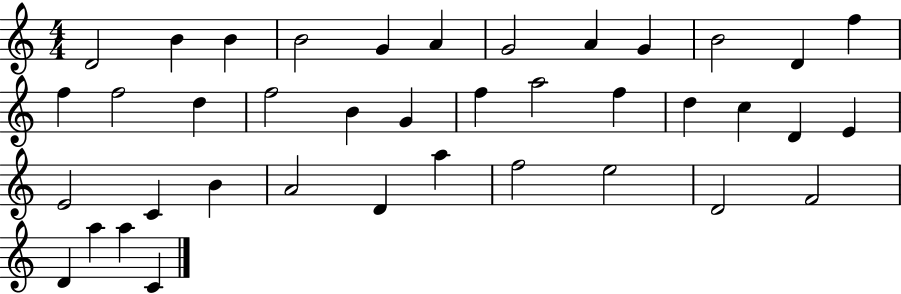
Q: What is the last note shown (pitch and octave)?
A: C4